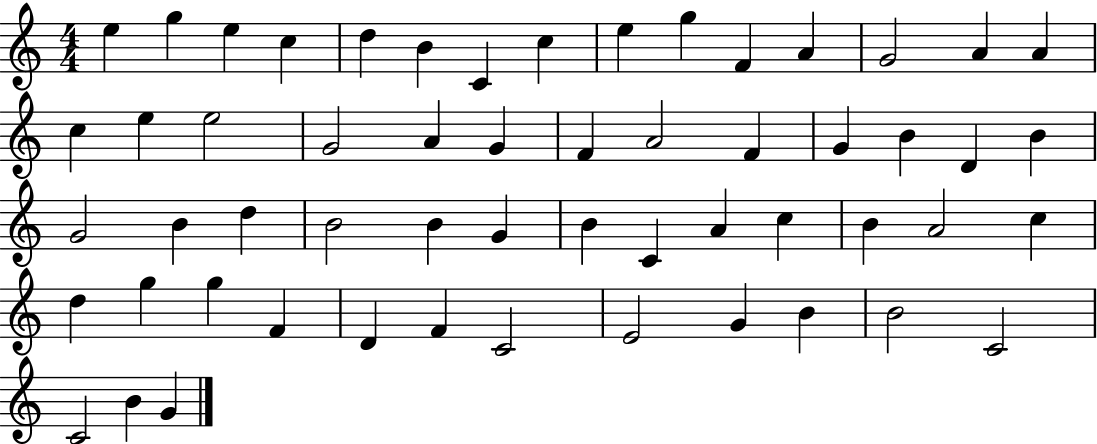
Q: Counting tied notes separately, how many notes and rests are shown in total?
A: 56